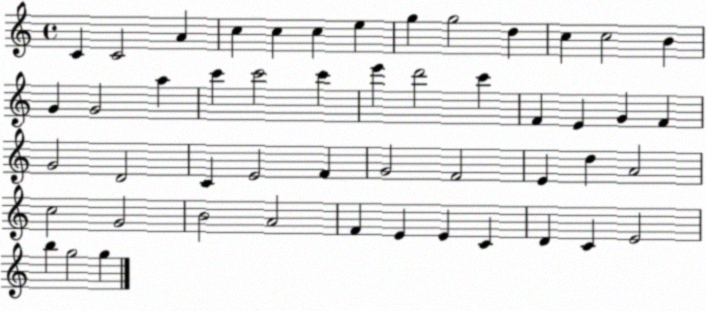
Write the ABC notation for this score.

X:1
T:
M:C
L:1/8
K:C
C2 C4 A2 | c2 c2 c2 e2 | g2 g4 d2 | c2 c4 B2 |
G2 G4 a2 | c'2 c'4 c'2 | e'2 d'4 c'2 | F2 E2 G2 F2 |
G4 D4 | C2 E4 F2 | G4 F4 | E2 d2 A4 |
c4 G4 | B4 A4 | F2 E2 E2 C2 | D2 C2 E4 |
b2 g4 g2 |]